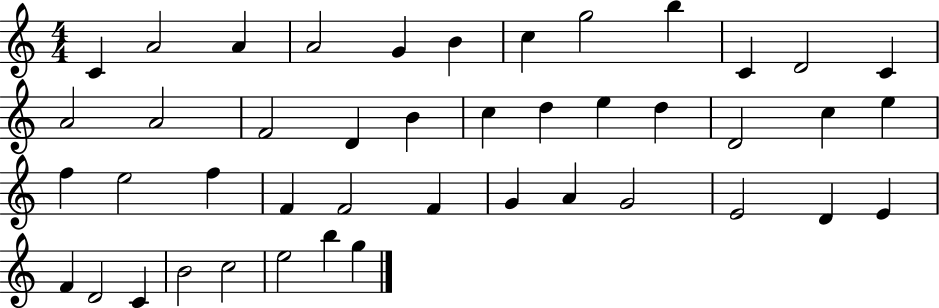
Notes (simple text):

C4/q A4/h A4/q A4/h G4/q B4/q C5/q G5/h B5/q C4/q D4/h C4/q A4/h A4/h F4/h D4/q B4/q C5/q D5/q E5/q D5/q D4/h C5/q E5/q F5/q E5/h F5/q F4/q F4/h F4/q G4/q A4/q G4/h E4/h D4/q E4/q F4/q D4/h C4/q B4/h C5/h E5/h B5/q G5/q